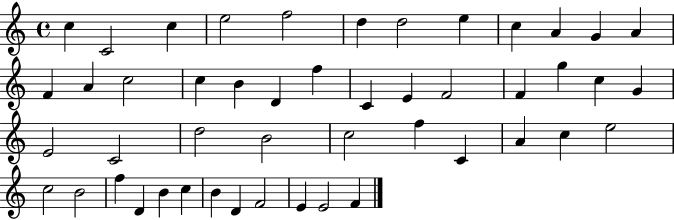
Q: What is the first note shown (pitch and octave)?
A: C5